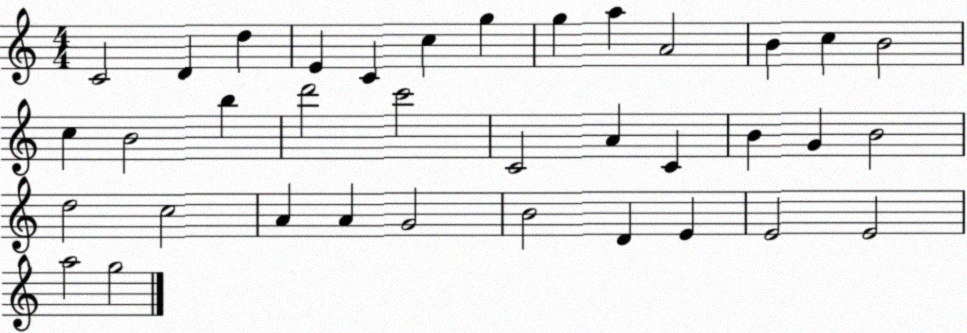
X:1
T:
M:4/4
L:1/8
K:C
C4 D2 d2 | E2 C2 c2 g2 | g2 a2 A4 | B2 c2 B4 |
c2 B4 b2 | d'4 c'4 | C4 A2 C2 | B2 G2 B4 |
d4 c4 | A2 A2 G4 | B4 D2 E2 | E4 E4 |
a4 g4 |]